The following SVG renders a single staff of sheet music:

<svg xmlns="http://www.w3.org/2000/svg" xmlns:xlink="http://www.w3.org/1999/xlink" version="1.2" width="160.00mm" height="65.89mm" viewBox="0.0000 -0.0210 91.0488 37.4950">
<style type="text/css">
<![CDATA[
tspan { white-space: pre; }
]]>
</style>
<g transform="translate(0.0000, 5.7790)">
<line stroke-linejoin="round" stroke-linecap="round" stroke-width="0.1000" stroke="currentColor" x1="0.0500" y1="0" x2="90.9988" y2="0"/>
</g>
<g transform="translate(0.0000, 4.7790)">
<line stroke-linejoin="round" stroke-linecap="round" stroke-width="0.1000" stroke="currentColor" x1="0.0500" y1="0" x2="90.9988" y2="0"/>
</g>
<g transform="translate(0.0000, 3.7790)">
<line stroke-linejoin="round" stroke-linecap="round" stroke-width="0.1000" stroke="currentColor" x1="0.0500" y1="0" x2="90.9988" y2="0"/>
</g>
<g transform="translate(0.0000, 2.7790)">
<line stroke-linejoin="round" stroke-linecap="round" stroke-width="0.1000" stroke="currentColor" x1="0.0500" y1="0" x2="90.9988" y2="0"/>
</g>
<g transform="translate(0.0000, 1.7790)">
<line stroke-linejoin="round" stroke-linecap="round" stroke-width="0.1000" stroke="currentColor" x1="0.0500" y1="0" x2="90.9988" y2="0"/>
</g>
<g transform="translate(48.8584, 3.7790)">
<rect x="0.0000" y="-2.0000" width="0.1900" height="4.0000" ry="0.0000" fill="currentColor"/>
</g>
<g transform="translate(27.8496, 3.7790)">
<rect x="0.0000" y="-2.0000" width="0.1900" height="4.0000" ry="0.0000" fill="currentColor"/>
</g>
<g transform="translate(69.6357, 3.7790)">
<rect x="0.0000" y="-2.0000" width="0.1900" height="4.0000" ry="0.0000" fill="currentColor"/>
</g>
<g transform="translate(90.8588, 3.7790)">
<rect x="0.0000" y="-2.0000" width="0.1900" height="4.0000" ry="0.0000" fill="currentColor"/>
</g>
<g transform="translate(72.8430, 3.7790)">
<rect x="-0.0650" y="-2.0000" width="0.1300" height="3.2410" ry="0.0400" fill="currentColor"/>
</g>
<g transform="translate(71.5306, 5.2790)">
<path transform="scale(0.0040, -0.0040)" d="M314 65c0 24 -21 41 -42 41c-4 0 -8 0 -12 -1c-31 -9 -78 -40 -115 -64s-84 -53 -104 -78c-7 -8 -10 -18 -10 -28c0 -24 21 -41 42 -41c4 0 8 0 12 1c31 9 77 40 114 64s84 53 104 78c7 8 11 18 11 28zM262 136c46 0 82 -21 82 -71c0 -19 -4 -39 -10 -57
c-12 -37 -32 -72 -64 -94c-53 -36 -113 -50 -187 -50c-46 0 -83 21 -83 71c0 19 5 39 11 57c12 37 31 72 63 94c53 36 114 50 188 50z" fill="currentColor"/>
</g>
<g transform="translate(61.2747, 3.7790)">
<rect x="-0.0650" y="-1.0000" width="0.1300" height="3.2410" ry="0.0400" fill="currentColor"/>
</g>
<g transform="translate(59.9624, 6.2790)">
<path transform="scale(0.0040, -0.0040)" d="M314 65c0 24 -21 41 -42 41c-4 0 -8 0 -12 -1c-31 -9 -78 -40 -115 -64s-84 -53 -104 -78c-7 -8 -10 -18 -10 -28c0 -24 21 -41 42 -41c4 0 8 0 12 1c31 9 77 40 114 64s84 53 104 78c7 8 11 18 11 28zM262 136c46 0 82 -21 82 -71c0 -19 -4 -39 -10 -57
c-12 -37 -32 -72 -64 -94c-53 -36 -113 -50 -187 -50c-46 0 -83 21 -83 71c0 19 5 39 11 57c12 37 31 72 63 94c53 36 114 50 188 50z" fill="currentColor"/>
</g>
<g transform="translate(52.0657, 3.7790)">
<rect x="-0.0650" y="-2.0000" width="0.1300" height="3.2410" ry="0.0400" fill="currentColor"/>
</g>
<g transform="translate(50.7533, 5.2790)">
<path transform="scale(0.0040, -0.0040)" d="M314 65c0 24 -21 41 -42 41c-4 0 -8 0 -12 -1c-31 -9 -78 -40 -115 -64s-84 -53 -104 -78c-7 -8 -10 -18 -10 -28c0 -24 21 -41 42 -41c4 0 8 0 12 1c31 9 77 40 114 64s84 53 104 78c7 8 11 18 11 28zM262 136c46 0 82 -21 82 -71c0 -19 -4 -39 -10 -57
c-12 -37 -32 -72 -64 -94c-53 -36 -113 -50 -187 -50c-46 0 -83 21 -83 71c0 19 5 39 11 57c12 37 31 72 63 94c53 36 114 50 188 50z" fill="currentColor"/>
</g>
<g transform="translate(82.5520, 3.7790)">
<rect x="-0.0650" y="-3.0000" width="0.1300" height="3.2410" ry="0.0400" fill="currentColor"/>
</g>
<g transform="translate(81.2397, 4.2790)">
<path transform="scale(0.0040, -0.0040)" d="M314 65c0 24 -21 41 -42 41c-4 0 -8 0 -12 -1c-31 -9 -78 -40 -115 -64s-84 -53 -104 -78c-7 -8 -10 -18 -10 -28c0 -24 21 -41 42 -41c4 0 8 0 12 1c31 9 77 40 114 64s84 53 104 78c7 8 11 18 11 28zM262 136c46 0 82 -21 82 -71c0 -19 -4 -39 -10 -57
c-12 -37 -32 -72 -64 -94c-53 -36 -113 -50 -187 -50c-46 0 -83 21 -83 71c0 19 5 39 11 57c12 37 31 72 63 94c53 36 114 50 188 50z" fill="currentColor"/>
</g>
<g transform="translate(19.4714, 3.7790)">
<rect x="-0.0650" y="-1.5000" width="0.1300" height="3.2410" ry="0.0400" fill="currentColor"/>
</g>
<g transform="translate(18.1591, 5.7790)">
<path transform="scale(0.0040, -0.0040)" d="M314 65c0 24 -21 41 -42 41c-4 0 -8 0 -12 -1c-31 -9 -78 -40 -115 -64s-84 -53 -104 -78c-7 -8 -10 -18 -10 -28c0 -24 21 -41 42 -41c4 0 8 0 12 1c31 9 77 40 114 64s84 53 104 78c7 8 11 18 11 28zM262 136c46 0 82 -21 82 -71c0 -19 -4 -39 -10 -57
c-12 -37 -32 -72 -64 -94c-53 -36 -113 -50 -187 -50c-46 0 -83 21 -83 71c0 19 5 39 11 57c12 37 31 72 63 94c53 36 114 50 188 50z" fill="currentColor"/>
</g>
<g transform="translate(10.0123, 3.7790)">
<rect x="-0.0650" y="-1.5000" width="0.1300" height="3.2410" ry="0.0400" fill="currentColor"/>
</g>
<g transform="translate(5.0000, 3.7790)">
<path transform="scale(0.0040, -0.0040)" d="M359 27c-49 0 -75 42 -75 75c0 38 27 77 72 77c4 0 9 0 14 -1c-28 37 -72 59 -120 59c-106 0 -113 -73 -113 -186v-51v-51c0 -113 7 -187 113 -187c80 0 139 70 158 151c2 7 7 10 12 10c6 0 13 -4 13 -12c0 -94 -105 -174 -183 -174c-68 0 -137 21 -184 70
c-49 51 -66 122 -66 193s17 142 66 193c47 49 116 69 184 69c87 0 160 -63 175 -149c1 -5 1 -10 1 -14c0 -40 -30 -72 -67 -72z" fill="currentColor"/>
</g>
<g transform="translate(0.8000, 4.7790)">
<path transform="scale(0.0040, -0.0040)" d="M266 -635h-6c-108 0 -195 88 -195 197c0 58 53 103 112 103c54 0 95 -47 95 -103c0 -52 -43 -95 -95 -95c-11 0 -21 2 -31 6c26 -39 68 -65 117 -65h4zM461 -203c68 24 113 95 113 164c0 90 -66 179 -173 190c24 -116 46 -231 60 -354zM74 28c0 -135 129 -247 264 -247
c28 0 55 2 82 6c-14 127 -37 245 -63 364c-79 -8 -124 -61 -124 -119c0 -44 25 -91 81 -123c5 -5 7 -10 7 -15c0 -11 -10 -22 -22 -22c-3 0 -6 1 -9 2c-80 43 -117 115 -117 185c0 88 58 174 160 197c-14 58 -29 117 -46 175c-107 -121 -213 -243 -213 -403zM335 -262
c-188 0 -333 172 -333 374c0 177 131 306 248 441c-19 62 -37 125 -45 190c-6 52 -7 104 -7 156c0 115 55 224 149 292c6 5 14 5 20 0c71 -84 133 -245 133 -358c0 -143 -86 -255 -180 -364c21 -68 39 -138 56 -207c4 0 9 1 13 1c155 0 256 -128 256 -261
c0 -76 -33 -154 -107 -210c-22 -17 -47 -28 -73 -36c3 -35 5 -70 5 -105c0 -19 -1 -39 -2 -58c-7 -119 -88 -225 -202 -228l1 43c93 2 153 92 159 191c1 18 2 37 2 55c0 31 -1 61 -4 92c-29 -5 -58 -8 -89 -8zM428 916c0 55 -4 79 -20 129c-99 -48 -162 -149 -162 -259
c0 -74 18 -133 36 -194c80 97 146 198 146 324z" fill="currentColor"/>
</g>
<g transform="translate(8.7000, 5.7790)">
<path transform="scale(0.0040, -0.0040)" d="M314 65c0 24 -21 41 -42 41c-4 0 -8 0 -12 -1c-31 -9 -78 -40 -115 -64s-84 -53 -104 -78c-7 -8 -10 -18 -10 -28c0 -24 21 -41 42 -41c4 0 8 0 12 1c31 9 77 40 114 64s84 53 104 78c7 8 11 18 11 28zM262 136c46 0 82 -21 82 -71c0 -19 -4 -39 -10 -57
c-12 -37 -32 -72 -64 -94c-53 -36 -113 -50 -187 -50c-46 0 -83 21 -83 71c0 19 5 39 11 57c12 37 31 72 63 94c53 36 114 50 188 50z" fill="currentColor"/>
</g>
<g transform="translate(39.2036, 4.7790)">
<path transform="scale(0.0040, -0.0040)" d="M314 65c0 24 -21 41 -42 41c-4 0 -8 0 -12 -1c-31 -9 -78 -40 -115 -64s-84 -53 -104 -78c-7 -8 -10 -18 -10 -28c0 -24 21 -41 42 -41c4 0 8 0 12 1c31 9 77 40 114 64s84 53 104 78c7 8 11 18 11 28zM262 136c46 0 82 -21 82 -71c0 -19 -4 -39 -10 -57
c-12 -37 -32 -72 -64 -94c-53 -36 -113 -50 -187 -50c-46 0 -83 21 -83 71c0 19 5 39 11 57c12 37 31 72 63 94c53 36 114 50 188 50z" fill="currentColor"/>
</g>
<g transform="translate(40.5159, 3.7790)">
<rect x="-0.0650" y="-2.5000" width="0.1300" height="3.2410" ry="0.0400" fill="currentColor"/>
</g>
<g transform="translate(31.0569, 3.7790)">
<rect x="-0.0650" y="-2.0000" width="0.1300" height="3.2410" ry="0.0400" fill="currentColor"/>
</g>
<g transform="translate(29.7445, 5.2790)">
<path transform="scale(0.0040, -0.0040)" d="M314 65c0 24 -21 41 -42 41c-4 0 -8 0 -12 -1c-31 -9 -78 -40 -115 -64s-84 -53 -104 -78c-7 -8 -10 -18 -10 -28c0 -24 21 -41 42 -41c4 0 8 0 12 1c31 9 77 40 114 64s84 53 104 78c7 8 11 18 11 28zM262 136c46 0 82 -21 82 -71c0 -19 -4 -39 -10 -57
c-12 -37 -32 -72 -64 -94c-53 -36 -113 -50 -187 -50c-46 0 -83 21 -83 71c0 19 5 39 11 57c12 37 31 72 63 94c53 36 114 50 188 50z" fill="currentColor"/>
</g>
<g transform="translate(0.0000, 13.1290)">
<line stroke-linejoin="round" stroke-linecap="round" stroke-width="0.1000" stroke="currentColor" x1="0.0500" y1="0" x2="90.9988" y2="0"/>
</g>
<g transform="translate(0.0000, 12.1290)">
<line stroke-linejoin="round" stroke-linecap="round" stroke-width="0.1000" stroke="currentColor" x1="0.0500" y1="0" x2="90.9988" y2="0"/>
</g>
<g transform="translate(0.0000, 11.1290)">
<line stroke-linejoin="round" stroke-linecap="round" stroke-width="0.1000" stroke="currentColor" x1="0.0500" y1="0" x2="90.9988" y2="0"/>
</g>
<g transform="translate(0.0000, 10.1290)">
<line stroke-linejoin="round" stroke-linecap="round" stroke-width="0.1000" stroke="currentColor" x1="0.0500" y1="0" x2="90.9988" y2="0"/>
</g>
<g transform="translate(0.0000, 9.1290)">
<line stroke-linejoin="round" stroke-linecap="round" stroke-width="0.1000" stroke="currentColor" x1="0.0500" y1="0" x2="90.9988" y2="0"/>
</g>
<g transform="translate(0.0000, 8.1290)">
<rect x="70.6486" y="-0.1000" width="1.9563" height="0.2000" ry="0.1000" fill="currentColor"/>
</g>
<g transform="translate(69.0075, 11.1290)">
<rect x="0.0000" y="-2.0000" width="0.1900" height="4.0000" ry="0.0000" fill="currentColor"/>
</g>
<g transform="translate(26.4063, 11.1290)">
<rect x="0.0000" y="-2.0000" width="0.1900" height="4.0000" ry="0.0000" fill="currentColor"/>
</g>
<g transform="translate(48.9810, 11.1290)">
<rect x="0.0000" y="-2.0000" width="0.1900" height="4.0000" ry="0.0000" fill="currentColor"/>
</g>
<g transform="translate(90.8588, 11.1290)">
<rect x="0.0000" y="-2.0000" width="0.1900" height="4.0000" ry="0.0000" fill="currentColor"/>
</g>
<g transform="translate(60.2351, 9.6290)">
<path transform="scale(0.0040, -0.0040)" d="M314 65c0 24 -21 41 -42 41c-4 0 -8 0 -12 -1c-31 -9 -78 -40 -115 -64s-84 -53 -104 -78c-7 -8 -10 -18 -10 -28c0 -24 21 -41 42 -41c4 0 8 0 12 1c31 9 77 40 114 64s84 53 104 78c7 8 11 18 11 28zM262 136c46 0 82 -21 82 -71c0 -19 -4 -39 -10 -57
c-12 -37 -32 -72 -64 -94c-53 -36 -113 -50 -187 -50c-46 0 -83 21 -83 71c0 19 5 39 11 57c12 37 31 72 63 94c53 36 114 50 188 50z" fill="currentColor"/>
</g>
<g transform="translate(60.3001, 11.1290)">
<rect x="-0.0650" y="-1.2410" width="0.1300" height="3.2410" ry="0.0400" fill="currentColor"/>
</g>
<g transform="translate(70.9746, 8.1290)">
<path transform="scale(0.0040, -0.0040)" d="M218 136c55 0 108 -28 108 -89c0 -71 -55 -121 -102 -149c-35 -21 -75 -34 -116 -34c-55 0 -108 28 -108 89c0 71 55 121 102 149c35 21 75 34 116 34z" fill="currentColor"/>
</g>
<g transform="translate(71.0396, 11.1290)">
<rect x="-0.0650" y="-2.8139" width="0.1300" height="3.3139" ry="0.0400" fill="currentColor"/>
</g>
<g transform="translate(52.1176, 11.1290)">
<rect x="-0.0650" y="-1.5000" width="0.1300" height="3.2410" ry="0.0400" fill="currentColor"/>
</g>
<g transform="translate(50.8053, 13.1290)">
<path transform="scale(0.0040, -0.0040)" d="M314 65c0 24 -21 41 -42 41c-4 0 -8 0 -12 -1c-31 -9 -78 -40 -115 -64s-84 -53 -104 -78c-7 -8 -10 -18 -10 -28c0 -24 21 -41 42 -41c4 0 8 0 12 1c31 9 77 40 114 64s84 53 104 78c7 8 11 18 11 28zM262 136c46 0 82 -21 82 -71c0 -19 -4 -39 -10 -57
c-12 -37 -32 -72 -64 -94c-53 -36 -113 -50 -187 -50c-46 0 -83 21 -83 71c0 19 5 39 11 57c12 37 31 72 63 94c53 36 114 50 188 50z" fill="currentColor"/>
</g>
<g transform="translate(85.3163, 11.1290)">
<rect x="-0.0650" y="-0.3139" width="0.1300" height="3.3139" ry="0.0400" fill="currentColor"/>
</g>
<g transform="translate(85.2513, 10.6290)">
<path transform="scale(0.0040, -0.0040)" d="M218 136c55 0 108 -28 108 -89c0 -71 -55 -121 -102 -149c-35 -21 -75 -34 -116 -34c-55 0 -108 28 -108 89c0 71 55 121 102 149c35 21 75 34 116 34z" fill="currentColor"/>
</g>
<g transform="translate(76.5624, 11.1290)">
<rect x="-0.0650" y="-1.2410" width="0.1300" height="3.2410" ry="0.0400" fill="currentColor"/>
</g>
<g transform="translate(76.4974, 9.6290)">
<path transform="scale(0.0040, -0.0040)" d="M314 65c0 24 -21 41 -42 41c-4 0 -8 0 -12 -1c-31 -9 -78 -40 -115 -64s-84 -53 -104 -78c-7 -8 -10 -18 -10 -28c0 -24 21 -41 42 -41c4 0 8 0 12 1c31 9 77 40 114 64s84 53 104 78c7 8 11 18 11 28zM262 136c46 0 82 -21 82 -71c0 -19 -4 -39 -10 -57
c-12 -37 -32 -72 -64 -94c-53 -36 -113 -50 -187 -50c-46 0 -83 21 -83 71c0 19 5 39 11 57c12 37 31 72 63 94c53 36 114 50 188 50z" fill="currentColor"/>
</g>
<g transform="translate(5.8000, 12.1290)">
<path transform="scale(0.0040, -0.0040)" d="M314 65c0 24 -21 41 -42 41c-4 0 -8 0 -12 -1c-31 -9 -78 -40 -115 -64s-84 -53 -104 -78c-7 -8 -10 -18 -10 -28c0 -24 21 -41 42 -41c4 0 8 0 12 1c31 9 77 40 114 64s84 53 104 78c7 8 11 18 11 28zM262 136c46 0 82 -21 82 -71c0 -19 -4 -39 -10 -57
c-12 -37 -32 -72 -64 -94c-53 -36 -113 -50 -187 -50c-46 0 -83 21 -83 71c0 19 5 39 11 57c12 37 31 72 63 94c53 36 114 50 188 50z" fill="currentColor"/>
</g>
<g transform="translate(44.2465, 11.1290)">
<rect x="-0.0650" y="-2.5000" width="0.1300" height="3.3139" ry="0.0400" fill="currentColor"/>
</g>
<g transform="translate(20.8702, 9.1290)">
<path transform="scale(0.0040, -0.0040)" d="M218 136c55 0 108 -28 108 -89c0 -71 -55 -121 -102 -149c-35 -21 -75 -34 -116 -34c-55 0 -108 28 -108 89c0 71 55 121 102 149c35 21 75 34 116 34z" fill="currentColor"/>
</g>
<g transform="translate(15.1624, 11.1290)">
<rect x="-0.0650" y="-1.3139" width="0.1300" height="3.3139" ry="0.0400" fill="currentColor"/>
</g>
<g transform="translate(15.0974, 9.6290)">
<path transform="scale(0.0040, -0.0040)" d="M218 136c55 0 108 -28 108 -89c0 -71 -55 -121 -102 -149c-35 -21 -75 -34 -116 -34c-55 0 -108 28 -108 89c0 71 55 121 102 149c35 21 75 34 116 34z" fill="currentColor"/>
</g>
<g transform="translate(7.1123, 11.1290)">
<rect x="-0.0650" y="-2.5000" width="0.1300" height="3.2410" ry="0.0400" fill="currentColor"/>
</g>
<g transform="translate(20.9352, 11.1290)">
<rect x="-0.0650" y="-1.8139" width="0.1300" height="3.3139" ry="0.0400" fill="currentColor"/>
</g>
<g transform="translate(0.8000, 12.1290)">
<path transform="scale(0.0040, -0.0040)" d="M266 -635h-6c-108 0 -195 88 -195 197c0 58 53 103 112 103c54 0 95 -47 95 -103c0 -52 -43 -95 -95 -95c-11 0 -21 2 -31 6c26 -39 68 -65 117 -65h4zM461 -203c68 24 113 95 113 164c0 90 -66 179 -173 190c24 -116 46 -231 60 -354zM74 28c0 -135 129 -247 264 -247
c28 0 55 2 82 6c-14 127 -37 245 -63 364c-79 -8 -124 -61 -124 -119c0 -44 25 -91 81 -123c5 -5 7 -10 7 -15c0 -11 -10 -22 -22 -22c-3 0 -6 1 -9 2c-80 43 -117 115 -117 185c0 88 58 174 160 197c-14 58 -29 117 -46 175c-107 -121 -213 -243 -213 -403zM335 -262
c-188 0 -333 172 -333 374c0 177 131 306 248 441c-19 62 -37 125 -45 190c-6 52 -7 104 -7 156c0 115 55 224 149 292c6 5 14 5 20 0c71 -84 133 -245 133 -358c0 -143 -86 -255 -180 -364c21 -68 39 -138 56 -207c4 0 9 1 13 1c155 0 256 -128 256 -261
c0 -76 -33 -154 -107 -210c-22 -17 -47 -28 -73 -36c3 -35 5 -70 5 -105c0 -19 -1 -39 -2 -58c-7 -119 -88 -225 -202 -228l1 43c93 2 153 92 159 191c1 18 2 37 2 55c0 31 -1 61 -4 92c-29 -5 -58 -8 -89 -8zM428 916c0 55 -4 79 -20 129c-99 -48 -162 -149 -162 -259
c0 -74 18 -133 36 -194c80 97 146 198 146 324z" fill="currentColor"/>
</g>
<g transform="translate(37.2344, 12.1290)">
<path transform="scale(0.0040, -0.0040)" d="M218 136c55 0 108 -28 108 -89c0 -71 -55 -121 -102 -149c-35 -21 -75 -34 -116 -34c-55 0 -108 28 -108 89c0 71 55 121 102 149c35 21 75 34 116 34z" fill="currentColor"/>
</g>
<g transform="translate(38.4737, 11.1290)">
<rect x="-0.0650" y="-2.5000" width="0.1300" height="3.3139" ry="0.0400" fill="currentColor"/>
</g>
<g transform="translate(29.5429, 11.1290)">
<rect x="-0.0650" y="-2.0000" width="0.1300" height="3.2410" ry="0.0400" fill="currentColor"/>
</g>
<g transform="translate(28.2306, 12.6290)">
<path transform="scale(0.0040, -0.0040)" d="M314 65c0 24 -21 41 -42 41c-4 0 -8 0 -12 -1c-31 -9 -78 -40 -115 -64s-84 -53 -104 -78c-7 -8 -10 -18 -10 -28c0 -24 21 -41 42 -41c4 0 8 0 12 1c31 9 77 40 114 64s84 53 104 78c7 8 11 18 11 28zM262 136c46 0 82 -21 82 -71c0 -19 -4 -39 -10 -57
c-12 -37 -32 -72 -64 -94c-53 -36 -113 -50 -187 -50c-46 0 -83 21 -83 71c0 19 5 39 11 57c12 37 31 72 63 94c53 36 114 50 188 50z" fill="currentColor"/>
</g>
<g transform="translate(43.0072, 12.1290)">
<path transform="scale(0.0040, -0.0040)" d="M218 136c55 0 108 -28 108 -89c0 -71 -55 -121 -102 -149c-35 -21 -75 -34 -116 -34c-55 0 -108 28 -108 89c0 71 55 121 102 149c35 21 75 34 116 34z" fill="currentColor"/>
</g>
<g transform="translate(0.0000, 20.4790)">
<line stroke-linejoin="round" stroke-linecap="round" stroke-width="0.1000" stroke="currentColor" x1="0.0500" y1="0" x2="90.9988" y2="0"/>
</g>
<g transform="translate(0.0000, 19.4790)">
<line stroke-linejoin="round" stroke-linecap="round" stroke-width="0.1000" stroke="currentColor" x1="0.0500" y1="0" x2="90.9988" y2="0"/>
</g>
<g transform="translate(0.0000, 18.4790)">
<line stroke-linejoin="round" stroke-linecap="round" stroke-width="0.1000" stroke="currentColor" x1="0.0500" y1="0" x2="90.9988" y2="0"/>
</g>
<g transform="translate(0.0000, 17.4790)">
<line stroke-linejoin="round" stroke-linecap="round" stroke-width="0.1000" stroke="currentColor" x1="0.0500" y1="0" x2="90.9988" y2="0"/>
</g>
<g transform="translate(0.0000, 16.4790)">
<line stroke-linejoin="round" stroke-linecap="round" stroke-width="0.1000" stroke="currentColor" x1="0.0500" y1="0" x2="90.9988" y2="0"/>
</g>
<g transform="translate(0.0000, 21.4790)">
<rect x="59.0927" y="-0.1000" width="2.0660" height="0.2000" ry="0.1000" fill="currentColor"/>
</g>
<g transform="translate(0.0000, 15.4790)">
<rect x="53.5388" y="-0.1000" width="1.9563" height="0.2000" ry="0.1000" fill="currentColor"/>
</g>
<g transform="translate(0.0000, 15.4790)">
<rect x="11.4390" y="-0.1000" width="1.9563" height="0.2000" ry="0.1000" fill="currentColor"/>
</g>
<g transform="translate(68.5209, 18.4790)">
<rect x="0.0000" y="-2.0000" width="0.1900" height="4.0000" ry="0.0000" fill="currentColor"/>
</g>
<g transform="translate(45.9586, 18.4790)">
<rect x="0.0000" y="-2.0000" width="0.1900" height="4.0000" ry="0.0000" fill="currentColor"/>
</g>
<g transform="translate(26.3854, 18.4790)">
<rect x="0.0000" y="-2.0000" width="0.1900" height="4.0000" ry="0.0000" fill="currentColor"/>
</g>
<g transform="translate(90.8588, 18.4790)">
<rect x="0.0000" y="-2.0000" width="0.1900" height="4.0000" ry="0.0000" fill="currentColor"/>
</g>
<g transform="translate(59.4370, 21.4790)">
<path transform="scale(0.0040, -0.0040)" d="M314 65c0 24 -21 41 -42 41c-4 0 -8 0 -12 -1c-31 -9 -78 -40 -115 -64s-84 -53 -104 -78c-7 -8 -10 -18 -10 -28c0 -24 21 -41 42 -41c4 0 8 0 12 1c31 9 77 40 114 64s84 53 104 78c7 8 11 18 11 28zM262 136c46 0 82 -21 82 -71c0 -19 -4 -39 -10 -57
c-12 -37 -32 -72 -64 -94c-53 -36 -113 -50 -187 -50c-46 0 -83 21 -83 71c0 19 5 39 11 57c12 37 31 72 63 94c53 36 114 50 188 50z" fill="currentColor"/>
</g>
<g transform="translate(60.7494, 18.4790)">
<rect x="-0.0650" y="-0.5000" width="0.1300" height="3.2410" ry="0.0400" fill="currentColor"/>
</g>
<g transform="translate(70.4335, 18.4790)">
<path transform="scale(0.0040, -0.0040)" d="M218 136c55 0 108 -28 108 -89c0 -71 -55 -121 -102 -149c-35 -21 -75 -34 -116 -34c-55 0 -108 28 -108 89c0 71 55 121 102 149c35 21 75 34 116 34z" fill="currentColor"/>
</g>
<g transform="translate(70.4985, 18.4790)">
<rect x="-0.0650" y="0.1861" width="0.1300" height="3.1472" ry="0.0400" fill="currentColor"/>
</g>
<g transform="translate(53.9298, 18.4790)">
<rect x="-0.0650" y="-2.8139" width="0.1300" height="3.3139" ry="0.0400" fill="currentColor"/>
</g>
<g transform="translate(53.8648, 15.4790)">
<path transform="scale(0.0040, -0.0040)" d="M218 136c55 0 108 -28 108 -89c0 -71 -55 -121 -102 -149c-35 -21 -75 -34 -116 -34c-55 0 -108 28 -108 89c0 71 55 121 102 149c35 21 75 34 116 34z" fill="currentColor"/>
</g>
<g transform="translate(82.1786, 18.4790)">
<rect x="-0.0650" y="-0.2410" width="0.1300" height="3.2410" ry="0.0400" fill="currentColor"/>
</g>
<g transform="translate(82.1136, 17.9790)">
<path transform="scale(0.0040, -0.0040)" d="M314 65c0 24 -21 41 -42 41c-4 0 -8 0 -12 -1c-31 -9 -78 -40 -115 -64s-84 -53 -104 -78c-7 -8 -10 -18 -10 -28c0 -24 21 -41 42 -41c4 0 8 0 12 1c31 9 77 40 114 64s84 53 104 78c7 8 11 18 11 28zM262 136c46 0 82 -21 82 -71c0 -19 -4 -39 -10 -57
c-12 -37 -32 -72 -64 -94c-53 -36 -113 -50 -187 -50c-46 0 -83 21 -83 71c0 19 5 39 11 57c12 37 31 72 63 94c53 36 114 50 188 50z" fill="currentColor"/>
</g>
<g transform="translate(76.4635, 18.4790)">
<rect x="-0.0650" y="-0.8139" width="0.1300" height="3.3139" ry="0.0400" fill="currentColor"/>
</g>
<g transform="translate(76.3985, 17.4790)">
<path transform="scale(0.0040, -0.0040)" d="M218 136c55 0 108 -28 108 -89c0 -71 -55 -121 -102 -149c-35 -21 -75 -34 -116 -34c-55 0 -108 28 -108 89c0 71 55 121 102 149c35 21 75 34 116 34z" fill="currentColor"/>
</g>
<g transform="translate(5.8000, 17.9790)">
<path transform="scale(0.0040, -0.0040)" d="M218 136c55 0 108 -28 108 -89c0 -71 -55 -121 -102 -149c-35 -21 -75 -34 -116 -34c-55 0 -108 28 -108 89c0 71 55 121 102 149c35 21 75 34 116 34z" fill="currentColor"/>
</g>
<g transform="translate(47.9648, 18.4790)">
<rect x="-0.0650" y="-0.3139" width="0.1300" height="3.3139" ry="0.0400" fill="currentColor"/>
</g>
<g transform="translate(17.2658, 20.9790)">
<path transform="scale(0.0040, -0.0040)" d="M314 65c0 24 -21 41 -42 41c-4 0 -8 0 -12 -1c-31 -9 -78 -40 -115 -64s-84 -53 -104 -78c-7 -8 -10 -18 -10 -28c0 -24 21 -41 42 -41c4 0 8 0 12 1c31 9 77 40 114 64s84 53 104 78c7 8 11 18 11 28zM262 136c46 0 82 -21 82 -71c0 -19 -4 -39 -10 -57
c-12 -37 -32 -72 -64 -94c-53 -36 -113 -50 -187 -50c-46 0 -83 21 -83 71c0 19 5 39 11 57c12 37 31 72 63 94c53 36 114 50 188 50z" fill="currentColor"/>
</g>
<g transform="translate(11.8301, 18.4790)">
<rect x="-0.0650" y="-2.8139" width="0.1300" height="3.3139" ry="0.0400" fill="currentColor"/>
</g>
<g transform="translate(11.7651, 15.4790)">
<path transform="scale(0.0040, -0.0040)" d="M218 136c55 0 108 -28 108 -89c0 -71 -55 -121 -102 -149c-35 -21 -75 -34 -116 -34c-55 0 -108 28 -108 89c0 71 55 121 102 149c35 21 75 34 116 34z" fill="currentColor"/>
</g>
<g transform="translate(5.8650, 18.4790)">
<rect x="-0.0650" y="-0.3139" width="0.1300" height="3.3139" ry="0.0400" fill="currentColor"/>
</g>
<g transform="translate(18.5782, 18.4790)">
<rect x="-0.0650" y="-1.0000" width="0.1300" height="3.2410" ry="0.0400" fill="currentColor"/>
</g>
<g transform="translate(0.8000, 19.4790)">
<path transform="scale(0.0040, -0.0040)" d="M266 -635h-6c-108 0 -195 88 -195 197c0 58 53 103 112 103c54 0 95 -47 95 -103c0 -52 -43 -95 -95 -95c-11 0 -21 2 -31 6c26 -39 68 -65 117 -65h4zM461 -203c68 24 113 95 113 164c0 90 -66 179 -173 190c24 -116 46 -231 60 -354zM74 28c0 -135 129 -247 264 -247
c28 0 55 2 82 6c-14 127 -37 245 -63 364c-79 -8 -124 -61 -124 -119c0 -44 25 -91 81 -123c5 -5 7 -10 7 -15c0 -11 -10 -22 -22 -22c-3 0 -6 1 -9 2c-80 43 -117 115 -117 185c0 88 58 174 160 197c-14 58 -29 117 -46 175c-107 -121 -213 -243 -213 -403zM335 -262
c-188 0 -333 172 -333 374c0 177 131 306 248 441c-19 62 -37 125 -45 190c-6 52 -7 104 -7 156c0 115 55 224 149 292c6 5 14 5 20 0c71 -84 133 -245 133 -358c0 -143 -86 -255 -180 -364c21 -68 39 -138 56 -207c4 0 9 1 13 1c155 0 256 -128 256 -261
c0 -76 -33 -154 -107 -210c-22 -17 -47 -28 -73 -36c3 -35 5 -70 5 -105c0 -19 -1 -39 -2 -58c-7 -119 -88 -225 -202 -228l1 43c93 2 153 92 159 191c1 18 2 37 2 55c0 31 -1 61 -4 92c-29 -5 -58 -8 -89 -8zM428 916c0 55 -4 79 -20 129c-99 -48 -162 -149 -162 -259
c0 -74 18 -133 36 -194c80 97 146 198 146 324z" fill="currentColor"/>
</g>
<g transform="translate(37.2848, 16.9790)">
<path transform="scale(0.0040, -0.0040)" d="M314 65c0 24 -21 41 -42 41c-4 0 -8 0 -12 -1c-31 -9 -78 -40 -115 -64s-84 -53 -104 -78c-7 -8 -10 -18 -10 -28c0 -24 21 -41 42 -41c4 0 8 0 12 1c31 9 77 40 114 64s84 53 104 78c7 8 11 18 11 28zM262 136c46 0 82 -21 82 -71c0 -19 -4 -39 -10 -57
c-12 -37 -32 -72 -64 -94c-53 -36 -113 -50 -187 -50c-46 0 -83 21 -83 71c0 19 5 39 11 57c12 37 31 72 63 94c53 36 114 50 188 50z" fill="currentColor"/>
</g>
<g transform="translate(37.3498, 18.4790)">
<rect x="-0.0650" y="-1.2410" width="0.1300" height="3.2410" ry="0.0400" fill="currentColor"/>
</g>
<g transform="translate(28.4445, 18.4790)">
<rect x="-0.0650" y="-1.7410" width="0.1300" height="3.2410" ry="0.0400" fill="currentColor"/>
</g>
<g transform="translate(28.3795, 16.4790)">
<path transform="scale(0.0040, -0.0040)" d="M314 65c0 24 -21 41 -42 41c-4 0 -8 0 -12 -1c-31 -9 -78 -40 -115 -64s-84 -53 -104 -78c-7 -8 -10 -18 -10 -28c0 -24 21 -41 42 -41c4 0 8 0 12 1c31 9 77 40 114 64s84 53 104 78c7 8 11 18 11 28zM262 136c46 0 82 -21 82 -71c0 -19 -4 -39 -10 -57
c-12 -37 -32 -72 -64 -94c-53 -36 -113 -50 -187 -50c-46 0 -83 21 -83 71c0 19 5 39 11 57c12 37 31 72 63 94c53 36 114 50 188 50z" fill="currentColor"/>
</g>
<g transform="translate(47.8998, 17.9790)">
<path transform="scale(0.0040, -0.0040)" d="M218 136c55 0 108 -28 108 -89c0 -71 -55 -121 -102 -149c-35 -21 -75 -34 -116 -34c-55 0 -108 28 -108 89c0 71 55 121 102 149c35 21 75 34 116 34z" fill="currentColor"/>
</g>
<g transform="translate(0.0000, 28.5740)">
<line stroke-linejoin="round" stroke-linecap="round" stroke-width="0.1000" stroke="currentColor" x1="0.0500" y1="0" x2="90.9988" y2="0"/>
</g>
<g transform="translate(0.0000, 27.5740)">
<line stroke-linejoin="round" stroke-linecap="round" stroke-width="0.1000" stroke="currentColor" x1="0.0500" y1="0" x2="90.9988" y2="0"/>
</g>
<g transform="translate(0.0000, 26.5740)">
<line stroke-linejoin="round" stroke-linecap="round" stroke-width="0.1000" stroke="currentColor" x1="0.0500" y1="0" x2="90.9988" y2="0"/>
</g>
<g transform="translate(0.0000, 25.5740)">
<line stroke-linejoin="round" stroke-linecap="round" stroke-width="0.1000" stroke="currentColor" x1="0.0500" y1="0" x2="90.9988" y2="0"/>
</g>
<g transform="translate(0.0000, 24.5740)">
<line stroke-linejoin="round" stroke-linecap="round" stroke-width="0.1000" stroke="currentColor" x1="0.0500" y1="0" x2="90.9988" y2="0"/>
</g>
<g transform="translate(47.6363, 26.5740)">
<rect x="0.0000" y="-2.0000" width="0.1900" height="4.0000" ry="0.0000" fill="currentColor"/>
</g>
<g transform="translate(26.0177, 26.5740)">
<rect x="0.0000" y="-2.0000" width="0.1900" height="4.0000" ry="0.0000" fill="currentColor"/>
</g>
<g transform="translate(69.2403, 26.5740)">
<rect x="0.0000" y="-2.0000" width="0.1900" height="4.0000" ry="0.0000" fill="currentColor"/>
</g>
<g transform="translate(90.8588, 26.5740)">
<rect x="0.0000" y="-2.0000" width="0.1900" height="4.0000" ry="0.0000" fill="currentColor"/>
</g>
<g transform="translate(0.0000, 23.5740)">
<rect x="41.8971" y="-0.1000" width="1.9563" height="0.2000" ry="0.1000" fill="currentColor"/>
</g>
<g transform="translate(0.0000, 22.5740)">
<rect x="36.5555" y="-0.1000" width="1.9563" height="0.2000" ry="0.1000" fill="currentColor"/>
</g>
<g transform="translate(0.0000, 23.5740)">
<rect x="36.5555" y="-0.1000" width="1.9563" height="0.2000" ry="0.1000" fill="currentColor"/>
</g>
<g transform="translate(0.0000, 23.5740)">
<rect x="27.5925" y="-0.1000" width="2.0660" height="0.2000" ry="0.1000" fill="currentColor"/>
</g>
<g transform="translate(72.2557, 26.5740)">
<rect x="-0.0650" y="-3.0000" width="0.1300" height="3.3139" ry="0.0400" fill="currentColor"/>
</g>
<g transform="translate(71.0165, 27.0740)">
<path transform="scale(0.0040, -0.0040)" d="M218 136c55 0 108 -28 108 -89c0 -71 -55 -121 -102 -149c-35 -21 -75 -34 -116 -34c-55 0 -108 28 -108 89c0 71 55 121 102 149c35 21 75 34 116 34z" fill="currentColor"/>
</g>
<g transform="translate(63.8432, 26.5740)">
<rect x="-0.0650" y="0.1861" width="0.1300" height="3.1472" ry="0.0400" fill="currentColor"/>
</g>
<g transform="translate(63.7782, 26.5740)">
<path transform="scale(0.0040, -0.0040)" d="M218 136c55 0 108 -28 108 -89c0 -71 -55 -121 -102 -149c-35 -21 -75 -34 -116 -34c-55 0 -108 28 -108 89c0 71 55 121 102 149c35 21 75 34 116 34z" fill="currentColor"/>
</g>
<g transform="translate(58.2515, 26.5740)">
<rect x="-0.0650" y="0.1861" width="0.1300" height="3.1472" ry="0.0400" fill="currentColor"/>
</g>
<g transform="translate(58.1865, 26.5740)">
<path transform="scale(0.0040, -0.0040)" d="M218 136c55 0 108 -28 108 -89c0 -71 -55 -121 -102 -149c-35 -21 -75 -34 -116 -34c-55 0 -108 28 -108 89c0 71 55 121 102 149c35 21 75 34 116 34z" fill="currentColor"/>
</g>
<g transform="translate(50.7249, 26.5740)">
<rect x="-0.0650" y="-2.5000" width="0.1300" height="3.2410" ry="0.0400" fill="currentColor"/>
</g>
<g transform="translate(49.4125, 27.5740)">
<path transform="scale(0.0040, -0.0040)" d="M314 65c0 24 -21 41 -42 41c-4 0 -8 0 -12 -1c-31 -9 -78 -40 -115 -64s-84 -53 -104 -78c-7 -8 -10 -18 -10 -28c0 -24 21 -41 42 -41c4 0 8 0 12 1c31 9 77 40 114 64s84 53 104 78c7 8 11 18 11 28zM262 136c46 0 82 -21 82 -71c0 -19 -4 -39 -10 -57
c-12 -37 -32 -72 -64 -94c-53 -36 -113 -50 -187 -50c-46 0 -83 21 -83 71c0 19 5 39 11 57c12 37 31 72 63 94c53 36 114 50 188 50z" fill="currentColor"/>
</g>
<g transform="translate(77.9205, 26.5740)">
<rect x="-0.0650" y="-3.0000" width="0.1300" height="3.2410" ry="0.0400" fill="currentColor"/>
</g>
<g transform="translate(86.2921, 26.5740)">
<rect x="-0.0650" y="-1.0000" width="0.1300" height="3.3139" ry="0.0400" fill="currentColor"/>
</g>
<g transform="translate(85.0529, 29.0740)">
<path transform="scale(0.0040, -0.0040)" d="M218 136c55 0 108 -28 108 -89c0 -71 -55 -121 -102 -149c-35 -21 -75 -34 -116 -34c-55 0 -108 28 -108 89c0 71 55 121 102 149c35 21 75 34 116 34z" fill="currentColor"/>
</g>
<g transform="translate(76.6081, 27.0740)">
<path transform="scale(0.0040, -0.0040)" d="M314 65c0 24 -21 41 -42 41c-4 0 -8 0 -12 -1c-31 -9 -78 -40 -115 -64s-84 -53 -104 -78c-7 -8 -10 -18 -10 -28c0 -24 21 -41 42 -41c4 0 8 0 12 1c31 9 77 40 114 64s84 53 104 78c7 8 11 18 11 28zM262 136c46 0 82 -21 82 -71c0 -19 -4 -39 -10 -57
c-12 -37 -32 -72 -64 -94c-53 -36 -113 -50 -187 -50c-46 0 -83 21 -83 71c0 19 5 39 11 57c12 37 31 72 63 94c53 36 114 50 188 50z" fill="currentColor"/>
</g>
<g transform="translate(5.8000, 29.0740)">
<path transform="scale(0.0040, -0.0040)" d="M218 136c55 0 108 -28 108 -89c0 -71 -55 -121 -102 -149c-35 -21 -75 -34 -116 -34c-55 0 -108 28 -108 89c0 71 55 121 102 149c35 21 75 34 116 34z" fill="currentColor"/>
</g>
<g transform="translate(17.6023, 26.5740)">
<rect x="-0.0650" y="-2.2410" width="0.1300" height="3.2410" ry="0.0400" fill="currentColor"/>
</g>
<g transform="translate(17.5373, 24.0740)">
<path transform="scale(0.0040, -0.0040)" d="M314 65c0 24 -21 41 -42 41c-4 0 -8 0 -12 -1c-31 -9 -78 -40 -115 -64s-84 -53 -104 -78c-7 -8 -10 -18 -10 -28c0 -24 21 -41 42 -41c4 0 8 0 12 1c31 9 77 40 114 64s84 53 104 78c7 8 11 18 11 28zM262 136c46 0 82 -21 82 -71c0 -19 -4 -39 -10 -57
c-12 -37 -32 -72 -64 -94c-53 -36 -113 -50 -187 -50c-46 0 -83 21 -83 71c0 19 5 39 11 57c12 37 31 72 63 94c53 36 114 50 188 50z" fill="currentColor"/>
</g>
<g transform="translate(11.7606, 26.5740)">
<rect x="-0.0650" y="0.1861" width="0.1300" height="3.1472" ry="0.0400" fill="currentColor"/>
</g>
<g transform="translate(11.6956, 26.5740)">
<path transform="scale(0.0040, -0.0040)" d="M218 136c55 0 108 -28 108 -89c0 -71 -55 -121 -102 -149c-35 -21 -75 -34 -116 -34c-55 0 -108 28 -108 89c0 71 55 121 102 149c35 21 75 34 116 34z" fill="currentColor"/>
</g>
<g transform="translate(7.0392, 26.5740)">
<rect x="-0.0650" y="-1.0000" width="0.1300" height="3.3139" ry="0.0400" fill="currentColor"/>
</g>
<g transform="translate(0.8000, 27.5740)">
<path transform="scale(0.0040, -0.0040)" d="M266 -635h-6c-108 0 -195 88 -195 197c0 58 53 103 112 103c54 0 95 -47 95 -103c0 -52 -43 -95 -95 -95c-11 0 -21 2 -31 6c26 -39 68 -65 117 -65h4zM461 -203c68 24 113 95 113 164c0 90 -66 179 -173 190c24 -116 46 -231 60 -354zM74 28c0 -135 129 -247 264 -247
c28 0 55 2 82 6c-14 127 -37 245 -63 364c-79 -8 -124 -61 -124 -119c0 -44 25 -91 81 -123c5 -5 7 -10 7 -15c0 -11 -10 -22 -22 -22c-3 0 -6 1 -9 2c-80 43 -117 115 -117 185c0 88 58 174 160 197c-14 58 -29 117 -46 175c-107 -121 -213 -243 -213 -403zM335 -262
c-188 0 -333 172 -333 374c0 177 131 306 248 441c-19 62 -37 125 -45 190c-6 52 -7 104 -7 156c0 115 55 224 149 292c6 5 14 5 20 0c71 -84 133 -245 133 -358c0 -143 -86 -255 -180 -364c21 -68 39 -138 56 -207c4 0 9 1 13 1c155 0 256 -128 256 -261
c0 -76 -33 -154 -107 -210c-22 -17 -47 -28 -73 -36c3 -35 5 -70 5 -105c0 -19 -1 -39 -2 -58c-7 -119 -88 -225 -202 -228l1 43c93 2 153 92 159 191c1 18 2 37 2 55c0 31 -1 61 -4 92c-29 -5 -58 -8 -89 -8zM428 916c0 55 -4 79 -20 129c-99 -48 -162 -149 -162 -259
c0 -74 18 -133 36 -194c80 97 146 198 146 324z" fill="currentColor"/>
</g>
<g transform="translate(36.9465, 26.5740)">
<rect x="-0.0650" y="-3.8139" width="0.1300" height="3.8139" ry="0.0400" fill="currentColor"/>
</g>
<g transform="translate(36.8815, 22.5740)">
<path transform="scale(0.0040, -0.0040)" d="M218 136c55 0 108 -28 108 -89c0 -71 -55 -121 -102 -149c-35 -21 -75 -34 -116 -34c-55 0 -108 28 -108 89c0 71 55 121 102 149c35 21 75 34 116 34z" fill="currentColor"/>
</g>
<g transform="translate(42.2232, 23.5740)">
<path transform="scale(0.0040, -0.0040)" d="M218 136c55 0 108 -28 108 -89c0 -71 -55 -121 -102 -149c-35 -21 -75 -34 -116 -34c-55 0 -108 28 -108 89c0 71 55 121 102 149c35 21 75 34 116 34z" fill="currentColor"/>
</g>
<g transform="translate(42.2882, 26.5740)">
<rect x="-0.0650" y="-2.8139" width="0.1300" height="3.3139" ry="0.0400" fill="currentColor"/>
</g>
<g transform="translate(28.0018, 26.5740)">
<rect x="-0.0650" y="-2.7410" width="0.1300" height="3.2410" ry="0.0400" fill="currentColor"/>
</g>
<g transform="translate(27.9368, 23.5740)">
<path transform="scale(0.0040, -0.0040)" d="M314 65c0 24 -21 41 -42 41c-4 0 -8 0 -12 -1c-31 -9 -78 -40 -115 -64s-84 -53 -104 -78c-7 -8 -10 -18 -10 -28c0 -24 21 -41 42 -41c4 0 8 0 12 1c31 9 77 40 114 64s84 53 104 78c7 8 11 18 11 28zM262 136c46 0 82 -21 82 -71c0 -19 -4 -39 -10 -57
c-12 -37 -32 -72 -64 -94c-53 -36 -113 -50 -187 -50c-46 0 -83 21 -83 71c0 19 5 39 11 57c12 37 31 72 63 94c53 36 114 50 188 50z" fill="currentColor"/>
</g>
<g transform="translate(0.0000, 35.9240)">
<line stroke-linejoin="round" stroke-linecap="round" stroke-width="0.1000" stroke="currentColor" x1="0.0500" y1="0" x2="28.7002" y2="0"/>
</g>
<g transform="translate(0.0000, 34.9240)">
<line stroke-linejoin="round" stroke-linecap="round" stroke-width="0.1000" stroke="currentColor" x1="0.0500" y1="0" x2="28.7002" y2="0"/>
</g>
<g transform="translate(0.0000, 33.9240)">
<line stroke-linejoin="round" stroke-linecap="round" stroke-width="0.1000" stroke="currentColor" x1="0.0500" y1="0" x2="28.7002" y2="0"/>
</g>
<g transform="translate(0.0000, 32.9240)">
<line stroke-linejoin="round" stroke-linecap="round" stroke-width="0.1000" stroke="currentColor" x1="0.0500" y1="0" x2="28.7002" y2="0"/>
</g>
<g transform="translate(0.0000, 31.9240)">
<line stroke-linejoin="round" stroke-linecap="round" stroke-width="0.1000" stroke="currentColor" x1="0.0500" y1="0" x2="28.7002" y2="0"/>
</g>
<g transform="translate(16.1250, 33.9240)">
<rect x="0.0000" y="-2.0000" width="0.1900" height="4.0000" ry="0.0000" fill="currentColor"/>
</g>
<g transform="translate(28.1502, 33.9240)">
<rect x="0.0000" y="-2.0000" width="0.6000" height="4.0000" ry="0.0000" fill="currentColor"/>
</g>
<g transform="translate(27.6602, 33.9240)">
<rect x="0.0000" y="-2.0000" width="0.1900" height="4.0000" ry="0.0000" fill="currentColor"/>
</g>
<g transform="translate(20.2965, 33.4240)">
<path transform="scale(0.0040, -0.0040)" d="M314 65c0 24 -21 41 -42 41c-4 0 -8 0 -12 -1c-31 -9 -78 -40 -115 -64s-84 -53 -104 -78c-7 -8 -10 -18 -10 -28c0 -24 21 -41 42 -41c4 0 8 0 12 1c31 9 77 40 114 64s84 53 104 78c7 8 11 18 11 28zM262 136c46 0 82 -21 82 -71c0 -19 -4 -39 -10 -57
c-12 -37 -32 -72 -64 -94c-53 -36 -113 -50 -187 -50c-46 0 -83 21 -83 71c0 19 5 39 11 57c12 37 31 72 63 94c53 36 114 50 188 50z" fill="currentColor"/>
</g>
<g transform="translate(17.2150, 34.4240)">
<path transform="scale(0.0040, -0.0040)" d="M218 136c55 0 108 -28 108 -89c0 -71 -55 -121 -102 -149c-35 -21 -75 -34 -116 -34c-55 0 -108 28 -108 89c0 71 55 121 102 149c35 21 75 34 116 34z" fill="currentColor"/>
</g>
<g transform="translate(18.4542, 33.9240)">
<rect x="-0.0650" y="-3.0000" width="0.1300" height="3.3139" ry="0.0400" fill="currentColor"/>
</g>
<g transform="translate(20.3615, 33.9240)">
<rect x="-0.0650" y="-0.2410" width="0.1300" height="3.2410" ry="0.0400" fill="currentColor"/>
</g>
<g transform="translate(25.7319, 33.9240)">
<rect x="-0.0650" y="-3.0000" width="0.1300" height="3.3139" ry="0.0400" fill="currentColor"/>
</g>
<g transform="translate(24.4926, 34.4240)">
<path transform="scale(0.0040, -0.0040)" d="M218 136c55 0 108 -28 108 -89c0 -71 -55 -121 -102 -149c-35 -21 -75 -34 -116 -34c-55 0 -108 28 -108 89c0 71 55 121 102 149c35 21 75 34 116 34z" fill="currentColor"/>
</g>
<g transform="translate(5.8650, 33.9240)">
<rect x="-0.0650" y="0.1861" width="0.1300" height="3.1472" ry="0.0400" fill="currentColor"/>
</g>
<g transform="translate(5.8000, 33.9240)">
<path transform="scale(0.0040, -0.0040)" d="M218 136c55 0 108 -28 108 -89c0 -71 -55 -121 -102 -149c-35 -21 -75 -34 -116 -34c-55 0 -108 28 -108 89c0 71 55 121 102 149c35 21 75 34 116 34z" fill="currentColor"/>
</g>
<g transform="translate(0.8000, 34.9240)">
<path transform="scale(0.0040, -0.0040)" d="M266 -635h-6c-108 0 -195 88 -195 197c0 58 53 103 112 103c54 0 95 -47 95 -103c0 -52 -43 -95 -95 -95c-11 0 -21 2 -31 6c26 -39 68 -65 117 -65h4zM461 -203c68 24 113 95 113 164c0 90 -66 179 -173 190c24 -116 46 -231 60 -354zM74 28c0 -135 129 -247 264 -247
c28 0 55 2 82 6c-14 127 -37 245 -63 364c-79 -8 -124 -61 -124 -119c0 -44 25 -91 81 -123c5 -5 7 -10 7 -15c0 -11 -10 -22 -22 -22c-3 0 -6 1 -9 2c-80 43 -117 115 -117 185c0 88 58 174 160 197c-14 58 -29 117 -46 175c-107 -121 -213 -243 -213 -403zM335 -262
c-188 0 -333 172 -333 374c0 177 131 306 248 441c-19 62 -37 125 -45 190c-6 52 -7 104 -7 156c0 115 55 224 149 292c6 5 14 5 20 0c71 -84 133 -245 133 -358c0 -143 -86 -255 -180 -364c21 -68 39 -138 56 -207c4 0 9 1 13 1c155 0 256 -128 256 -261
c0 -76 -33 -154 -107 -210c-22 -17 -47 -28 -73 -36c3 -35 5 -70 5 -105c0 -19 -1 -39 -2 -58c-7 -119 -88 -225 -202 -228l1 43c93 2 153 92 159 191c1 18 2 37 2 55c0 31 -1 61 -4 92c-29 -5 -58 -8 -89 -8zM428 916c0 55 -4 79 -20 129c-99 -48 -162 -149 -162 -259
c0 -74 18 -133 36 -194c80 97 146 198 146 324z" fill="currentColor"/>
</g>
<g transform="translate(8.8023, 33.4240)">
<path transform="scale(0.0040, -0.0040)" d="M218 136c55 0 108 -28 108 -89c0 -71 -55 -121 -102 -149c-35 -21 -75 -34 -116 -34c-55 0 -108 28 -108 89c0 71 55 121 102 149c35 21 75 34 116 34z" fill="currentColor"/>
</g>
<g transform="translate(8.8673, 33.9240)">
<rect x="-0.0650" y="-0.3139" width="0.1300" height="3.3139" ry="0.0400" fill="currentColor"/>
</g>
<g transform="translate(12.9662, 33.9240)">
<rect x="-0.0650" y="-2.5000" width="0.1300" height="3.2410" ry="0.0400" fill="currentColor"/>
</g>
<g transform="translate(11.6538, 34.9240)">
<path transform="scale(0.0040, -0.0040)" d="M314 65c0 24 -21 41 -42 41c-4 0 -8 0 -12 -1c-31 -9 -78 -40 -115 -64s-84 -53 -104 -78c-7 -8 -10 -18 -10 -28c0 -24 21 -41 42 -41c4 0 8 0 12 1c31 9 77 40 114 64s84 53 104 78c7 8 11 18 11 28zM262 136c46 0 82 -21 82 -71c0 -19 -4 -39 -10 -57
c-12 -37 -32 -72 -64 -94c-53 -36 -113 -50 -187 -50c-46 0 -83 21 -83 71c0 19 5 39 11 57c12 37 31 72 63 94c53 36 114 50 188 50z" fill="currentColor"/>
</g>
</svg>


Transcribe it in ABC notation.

X:1
T:
M:C
L:1/8
K:C
E4 E4 | F4 G4 | F4 D4 | F4 A4 |
G4 e2 f2 | F4 G2 G2 | E4 e4 | a2 e4 c2 |
c2 a2 D4 | f4 e4 | c2 a2 C4 | B2 d2 c4 |
D2 B2 g4 | a4 c'2 a2 | G4 B2 B2 | A2 A4 D2 |
B2 c2 G4 | A2 c4 A2 |]